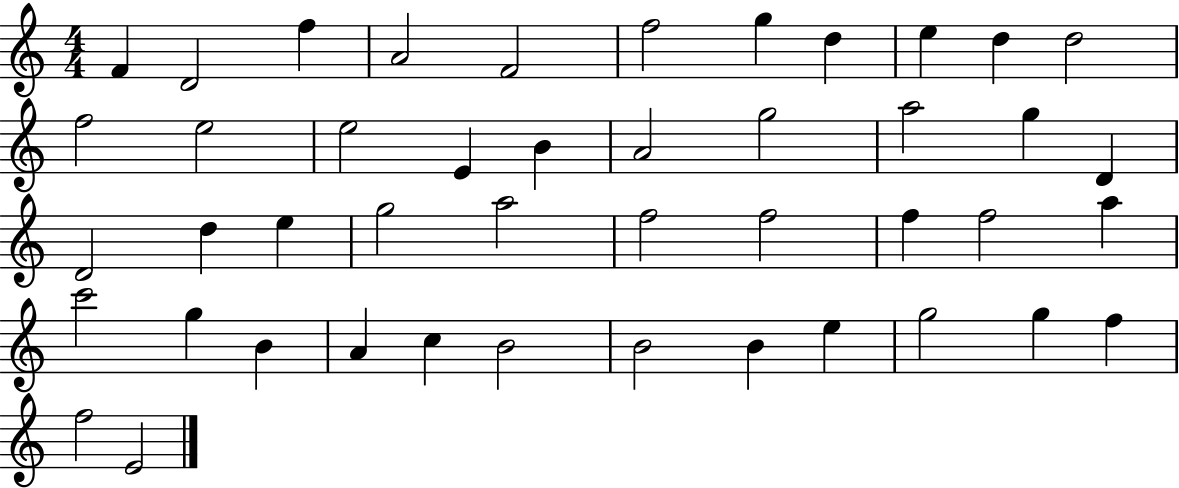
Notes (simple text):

F4/q D4/h F5/q A4/h F4/h F5/h G5/q D5/q E5/q D5/q D5/h F5/h E5/h E5/h E4/q B4/q A4/h G5/h A5/h G5/q D4/q D4/h D5/q E5/q G5/h A5/h F5/h F5/h F5/q F5/h A5/q C6/h G5/q B4/q A4/q C5/q B4/h B4/h B4/q E5/q G5/h G5/q F5/q F5/h E4/h